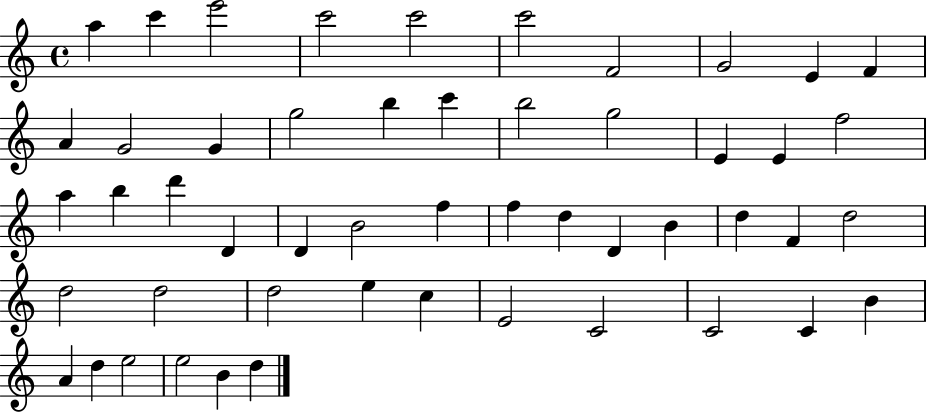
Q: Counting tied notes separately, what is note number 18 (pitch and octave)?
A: G5